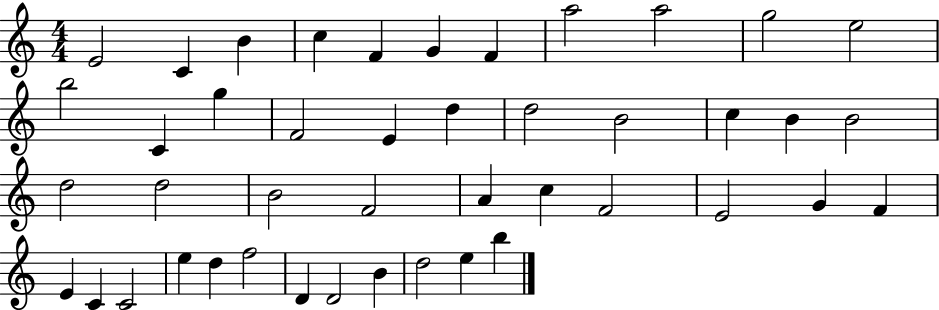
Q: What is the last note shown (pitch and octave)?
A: B5